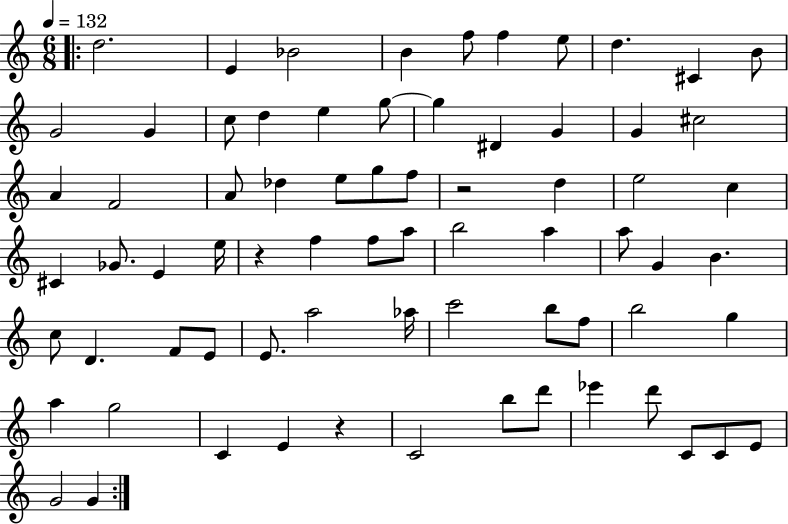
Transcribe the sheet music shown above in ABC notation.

X:1
T:
M:6/8
L:1/8
Q:1/4=132
K:C
|: d6 | E2 _B4 | B2 f f2 e | d3 ^C2 B |
G4 G2 | c d2 e2 g- | g2 ^D2 G2 | G2 ^c4 |
A2 F4 | A _d2 e g f | z4 d2 | e4 c2 |
^C2 _G3/2 E2 e/2 | z2 f2 f a | b4 a2 | a G2 B3 |
c D3 F E | E3/2 a4 _a/2 | c'4 b f | b4 g2 |
a2 g4 | C2 E2 z2 | C4 b d' | _e'2 d' C C =E |
G4 G2 :|